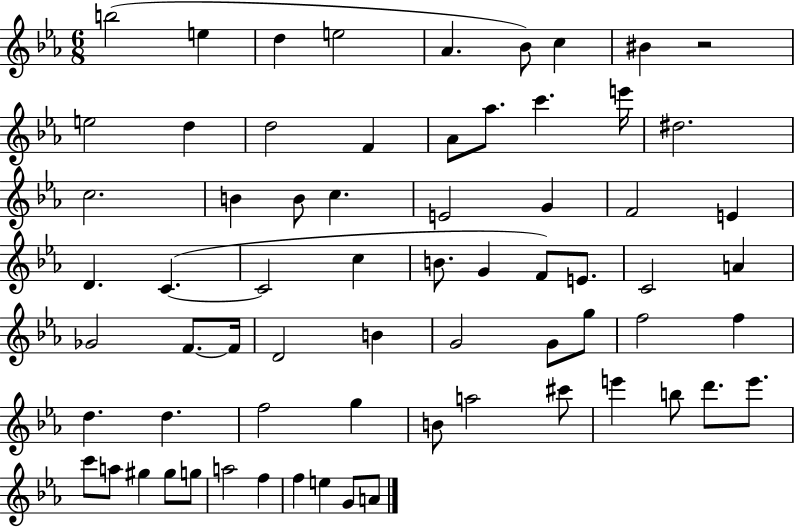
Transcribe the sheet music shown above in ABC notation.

X:1
T:
M:6/8
L:1/8
K:Eb
(=b4 =e2 | d2 =e4 | A3 B) c2 | ^B2 z4 |
=e4 d2 | d4 F2 | A a3/2 c'3 =e'/2 | ^d6 |
c6 | =B2 =B c3 | =E4 G2 | F4 =E2 |
D3 (C3- | C4 c2 | =B3/2 G2 F) =E3/2 | C4 =A2 |
_G4 F3/2- F/2 | D4 =B2 | G4 G g | f4 f2 |
d3 d3 | f4 g2 | =B =a4 ^c' | =e'2 =b d'3/2 =e'3/2 |
c' =a ^g2 ^g =g | =a4 f2 | f2 =e2 G =A |]